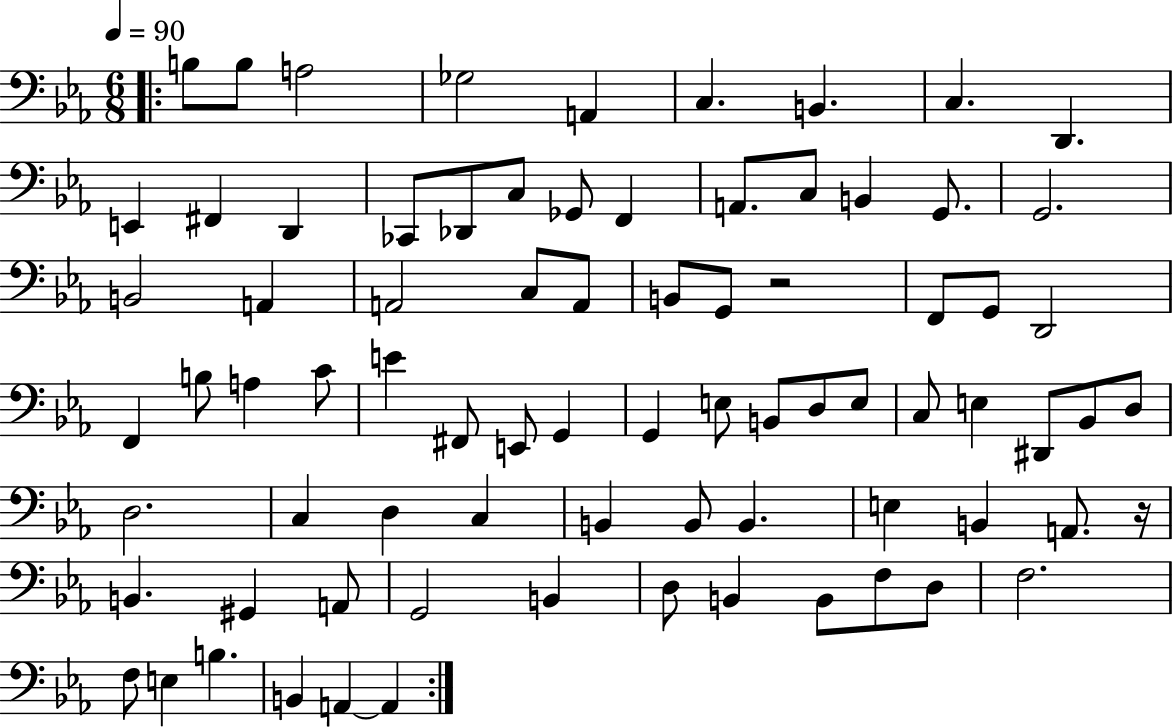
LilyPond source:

{
  \clef bass
  \numericTimeSignature
  \time 6/8
  \key ees \major
  \tempo 4 = 90
  \repeat volta 2 { \bar ".|:" b8 b8 a2 | ges2 a,4 | c4. b,4. | c4. d,4. | \break e,4 fis,4 d,4 | ces,8 des,8 c8 ges,8 f,4 | a,8. c8 b,4 g,8. | g,2. | \break b,2 a,4 | a,2 c8 a,8 | b,8 g,8 r2 | f,8 g,8 d,2 | \break f,4 b8 a4 c'8 | e'4 fis,8 e,8 g,4 | g,4 e8 b,8 d8 e8 | c8 e4 dis,8 bes,8 d8 | \break d2. | c4 d4 c4 | b,4 b,8 b,4. | e4 b,4 a,8. r16 | \break b,4. gis,4 a,8 | g,2 b,4 | d8 b,4 b,8 f8 d8 | f2. | \break f8 e4 b4. | b,4 a,4~ a,4 | }
}